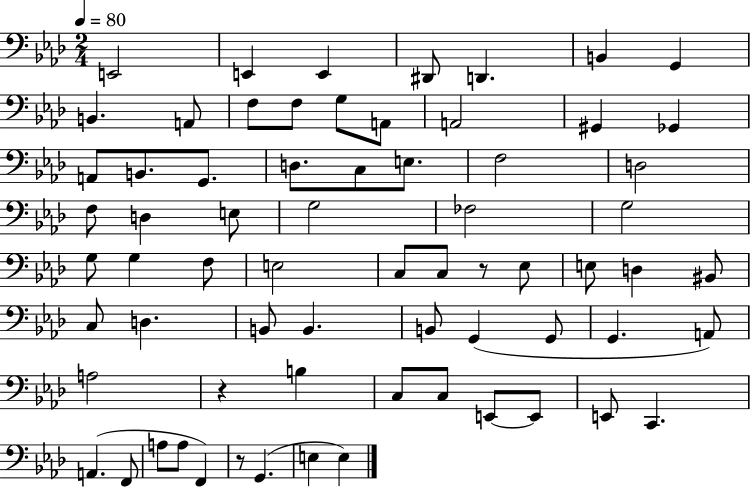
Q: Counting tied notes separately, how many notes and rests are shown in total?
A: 68